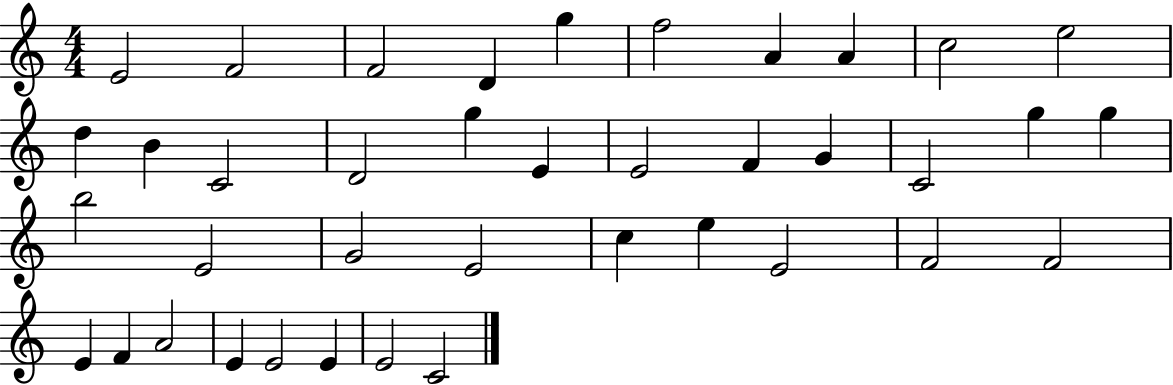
E4/h F4/h F4/h D4/q G5/q F5/h A4/q A4/q C5/h E5/h D5/q B4/q C4/h D4/h G5/q E4/q E4/h F4/q G4/q C4/h G5/q G5/q B5/h E4/h G4/h E4/h C5/q E5/q E4/h F4/h F4/h E4/q F4/q A4/h E4/q E4/h E4/q E4/h C4/h